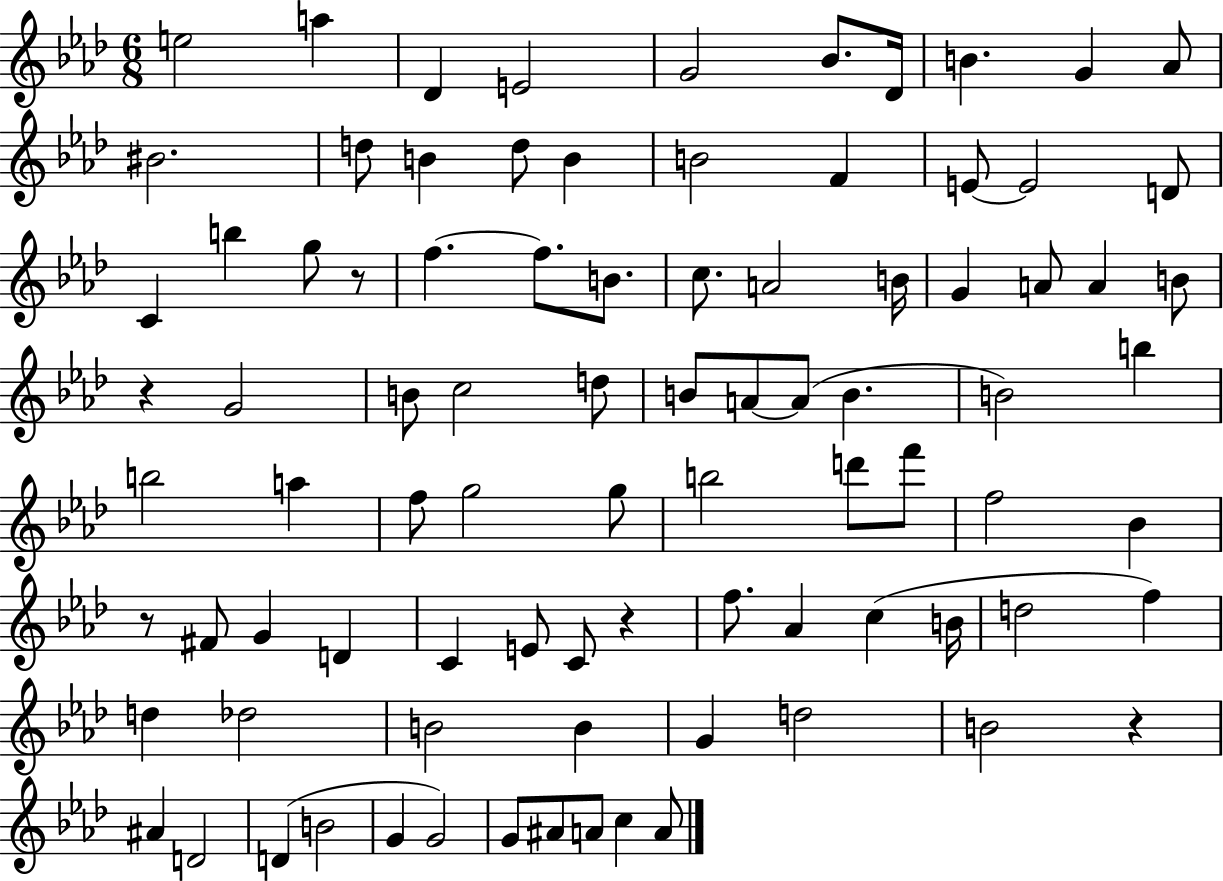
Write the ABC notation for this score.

X:1
T:
M:6/8
L:1/8
K:Ab
=e4 =a2 | D2 =E4 | G4 B3/2 D/2 | =B3 G2 A |
^B6 | =d =B2 =d =B2 | =B4 F2 | =E- =E4 =D |
C2 =b2 g z | f3- f3/2 =B3/2 | c3/2 =A4 =B/2 | G2 =A =A2 =B |
z2 G4 | =B c4 =d | =B =A- (=A =B3 | =B4) =b2 |
=b4 =a2 | f g4 g | =b4 =d' f' | f4 B2 |
z ^F G2 =D2 | C2 =E C z2 | f3/2 A2 (c2 =B/2 | =d4 f2) |
=d2 _d4 | =B4 =B2 | G2 =d4 | =B4 z2 |
^A2 =D4 | (=D2 =B4 | G2 G4) | G ^A =A c2 =A |]